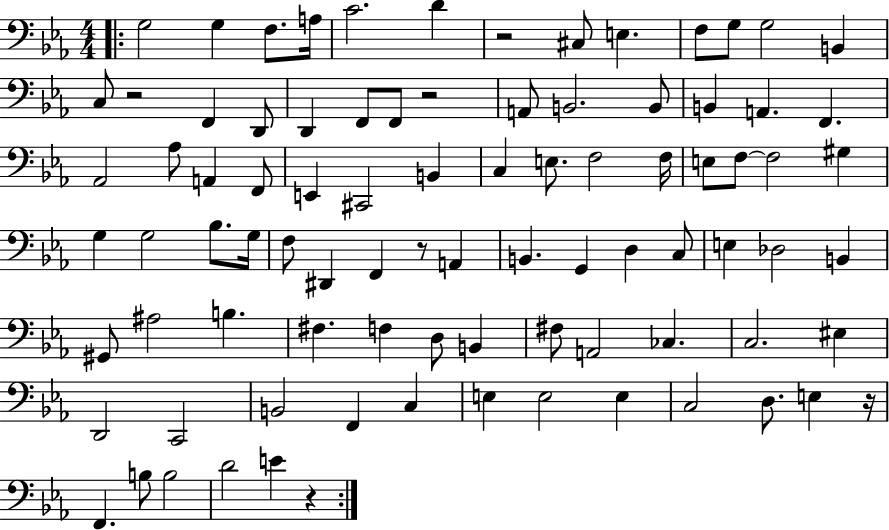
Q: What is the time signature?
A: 4/4